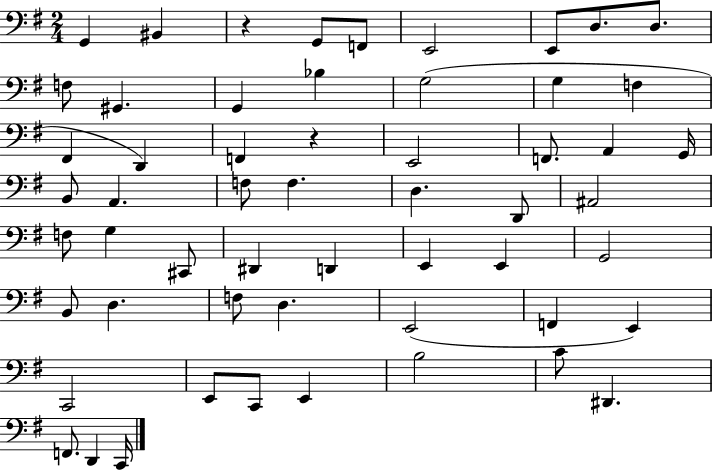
{
  \clef bass
  \numericTimeSignature
  \time 2/4
  \key g \major
  g,4 bis,4 | r4 g,8 f,8 | e,2 | e,8 d8. d8. | \break f8 gis,4. | g,4 bes4 | g2( | g4 f4 | \break fis,4 d,4) | f,4 r4 | e,2 | f,8. a,4 g,16 | \break b,8 a,4. | f8 f4. | d4. d,8 | ais,2 | \break f8 g4 cis,8 | dis,4 d,4 | e,4 e,4 | g,2 | \break b,8 d4. | f8 d4. | e,2( | f,4 e,4) | \break c,2 | e,8 c,8 e,4 | b2 | c'8 dis,4. | \break f,8. d,4 c,16 | \bar "|."
}